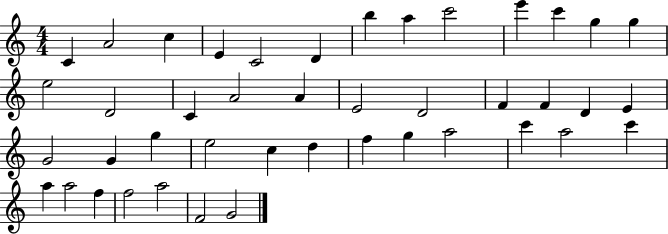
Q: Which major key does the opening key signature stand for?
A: C major